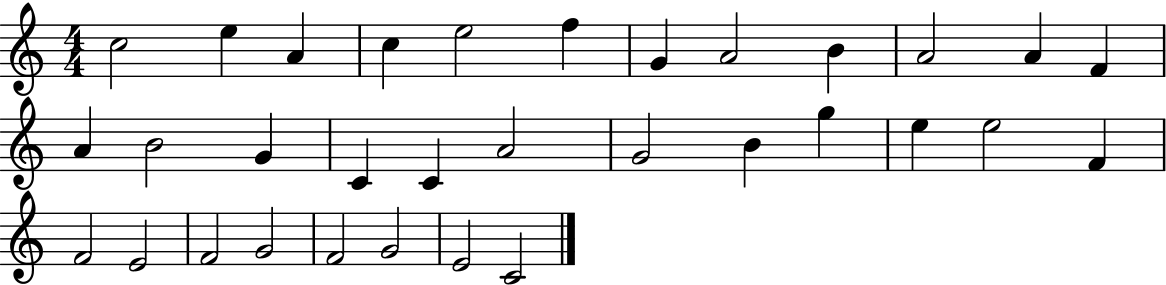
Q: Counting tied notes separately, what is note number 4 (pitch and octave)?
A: C5